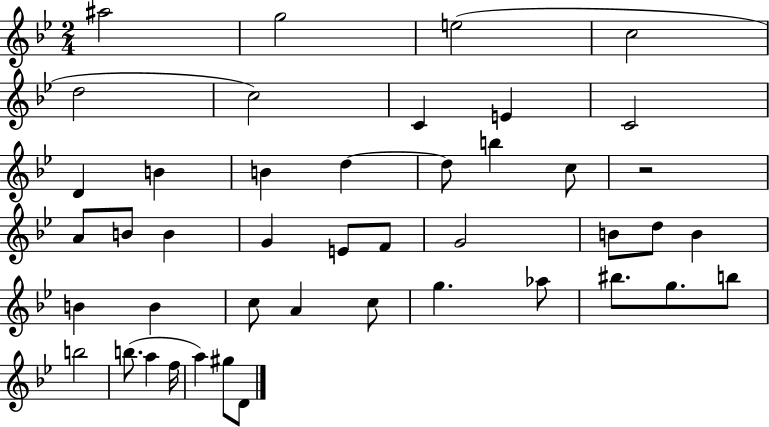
{
  \clef treble
  \numericTimeSignature
  \time 2/4
  \key bes \major
  ais''2 | g''2 | e''2( | c''2 | \break d''2 | c''2) | c'4 e'4 | c'2 | \break d'4 b'4 | b'4 d''4~ | d''8 b''4 c''8 | r2 | \break a'8 b'8 b'4 | g'4 e'8 f'8 | g'2 | b'8 d''8 b'4 | \break b'4 b'4 | c''8 a'4 c''8 | g''4. aes''8 | bis''8. g''8. b''8 | \break b''2 | b''8.( a''4 f''16 | a''4) gis''8 d'8 | \bar "|."
}